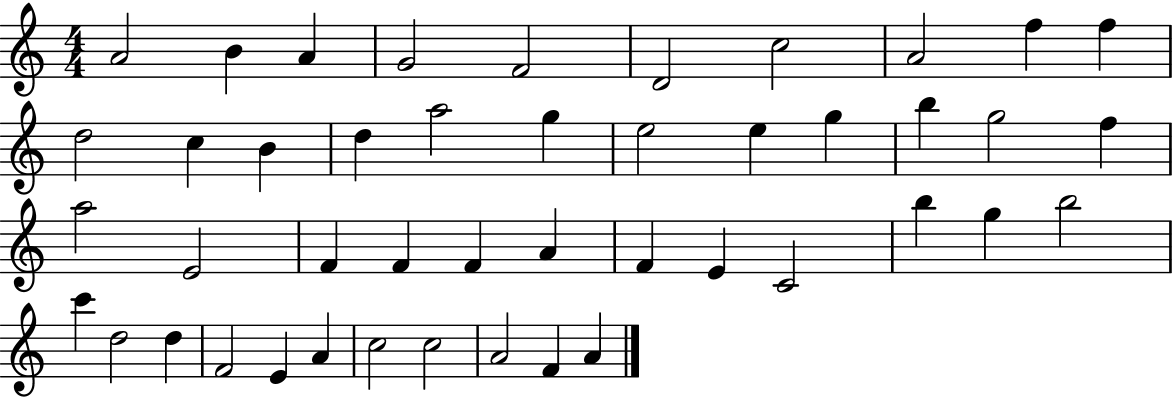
X:1
T:
M:4/4
L:1/8
K:C
A4 B2 A2 | G4 F4 | D4 c4 | A4 f2 f2 |
d4 c2 B2 | d2 a4 g2 | e4 e2 g2 | b2 g4 f2 |
a4 E4 | F2 F2 F2 A2 | F2 E2 C4 | b2 g2 b4 |
c'2 d4 d2 | F4 E2 A2 | c4 c4 | A4 F2 A2 |]